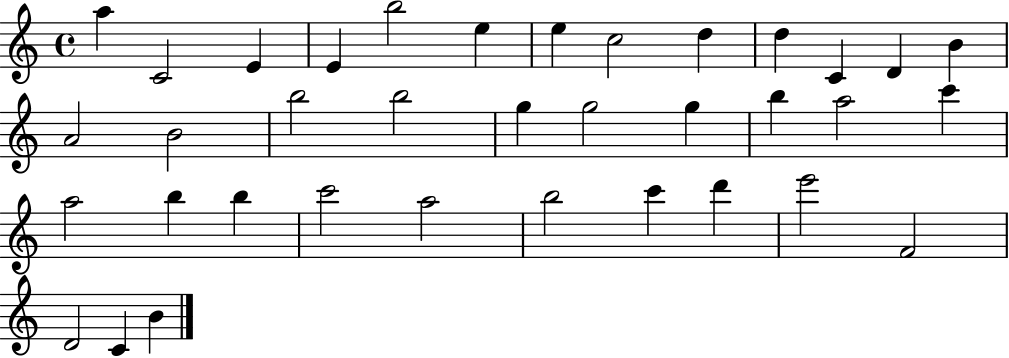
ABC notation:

X:1
T:
M:C
L:1/8
K:C
a2 C4 E2 | E2 b4 e2 | e2 c4 d2 | d2 C2 D2 B2 |
A4 B4 | b4 b4 | g2 g4 g2 | b2 a4 c'2 |
a4 b2 b2 | c'4 a4 | b4 c'2 d'2 | e'4 F4 |
D4 C2 B2 |]